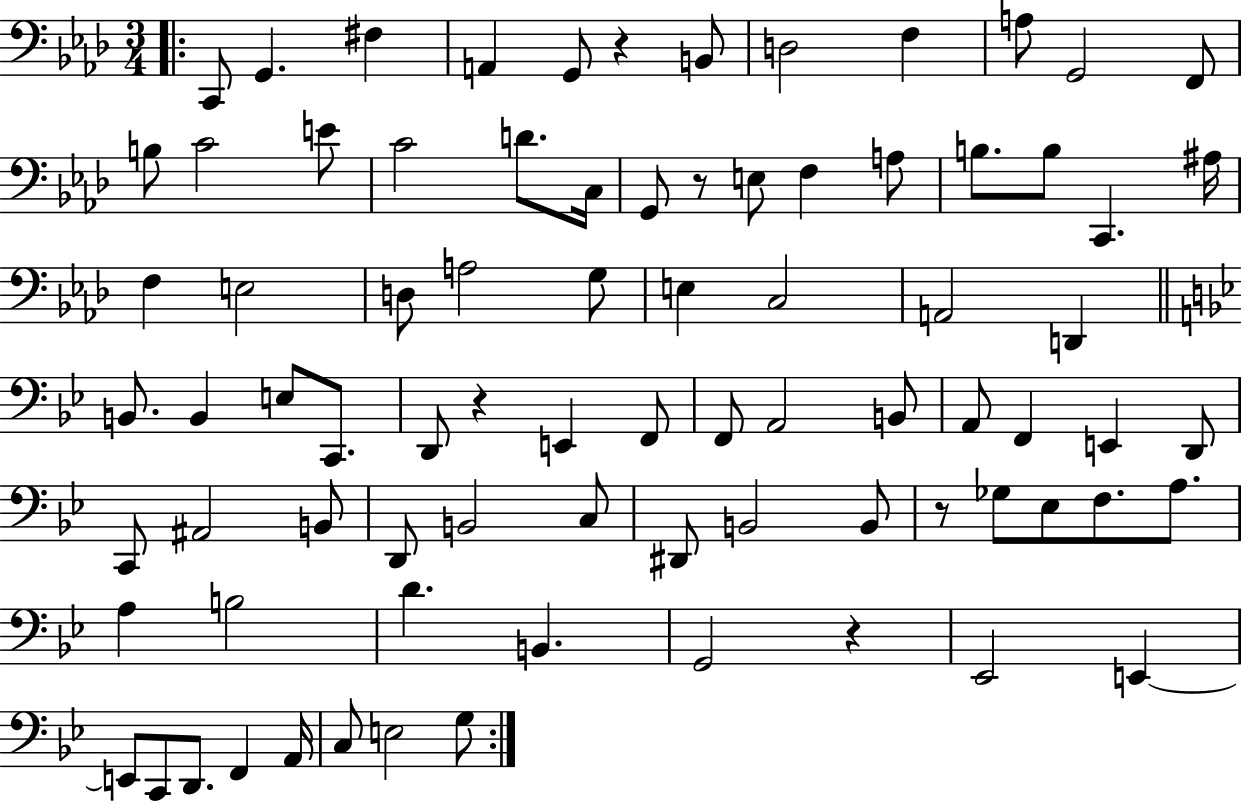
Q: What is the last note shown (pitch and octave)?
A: G3